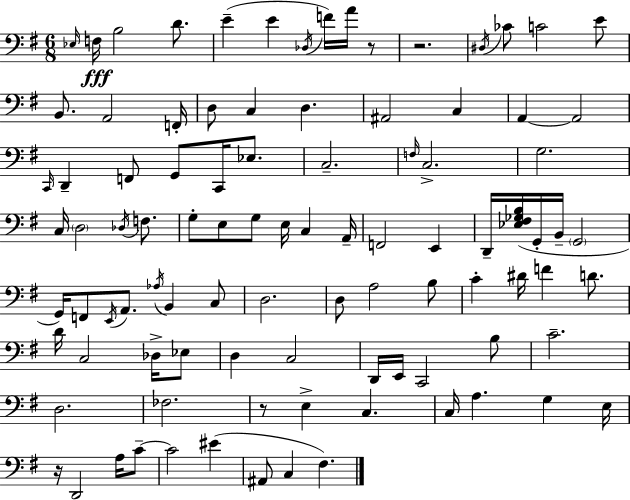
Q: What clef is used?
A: bass